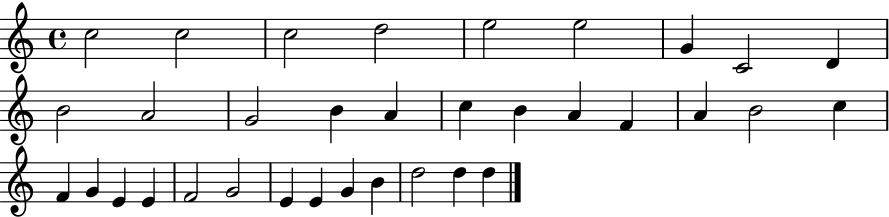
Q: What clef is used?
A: treble